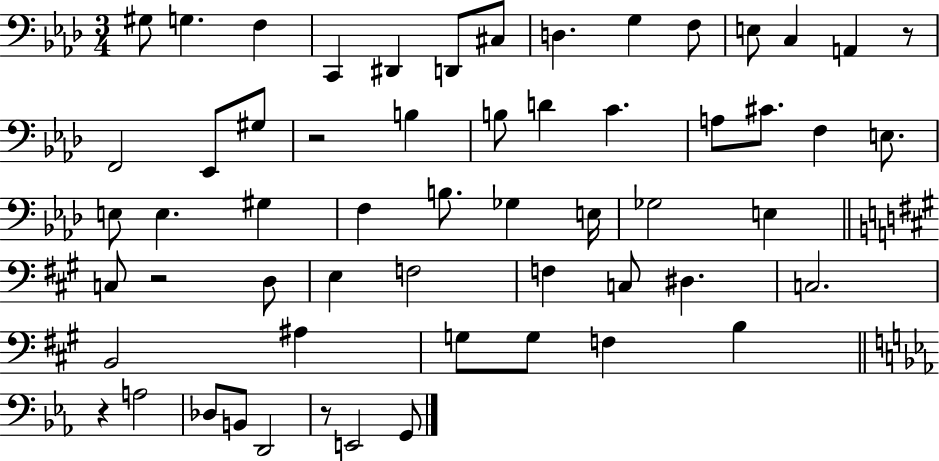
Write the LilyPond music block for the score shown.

{
  \clef bass
  \numericTimeSignature
  \time 3/4
  \key aes \major
  gis8 g4. f4 | c,4 dis,4 d,8 cis8 | d4. g4 f8 | e8 c4 a,4 r8 | \break f,2 ees,8 gis8 | r2 b4 | b8 d'4 c'4. | a8 cis'8. f4 e8. | \break e8 e4. gis4 | f4 b8. ges4 e16 | ges2 e4 | \bar "||" \break \key a \major c8 r2 d8 | e4 f2 | f4 c8 dis4. | c2. | \break b,2 ais4 | g8 g8 f4 b4 | \bar "||" \break \key ees \major r4 a2 | des8 b,8 d,2 | r8 e,2 g,8 | \bar "|."
}